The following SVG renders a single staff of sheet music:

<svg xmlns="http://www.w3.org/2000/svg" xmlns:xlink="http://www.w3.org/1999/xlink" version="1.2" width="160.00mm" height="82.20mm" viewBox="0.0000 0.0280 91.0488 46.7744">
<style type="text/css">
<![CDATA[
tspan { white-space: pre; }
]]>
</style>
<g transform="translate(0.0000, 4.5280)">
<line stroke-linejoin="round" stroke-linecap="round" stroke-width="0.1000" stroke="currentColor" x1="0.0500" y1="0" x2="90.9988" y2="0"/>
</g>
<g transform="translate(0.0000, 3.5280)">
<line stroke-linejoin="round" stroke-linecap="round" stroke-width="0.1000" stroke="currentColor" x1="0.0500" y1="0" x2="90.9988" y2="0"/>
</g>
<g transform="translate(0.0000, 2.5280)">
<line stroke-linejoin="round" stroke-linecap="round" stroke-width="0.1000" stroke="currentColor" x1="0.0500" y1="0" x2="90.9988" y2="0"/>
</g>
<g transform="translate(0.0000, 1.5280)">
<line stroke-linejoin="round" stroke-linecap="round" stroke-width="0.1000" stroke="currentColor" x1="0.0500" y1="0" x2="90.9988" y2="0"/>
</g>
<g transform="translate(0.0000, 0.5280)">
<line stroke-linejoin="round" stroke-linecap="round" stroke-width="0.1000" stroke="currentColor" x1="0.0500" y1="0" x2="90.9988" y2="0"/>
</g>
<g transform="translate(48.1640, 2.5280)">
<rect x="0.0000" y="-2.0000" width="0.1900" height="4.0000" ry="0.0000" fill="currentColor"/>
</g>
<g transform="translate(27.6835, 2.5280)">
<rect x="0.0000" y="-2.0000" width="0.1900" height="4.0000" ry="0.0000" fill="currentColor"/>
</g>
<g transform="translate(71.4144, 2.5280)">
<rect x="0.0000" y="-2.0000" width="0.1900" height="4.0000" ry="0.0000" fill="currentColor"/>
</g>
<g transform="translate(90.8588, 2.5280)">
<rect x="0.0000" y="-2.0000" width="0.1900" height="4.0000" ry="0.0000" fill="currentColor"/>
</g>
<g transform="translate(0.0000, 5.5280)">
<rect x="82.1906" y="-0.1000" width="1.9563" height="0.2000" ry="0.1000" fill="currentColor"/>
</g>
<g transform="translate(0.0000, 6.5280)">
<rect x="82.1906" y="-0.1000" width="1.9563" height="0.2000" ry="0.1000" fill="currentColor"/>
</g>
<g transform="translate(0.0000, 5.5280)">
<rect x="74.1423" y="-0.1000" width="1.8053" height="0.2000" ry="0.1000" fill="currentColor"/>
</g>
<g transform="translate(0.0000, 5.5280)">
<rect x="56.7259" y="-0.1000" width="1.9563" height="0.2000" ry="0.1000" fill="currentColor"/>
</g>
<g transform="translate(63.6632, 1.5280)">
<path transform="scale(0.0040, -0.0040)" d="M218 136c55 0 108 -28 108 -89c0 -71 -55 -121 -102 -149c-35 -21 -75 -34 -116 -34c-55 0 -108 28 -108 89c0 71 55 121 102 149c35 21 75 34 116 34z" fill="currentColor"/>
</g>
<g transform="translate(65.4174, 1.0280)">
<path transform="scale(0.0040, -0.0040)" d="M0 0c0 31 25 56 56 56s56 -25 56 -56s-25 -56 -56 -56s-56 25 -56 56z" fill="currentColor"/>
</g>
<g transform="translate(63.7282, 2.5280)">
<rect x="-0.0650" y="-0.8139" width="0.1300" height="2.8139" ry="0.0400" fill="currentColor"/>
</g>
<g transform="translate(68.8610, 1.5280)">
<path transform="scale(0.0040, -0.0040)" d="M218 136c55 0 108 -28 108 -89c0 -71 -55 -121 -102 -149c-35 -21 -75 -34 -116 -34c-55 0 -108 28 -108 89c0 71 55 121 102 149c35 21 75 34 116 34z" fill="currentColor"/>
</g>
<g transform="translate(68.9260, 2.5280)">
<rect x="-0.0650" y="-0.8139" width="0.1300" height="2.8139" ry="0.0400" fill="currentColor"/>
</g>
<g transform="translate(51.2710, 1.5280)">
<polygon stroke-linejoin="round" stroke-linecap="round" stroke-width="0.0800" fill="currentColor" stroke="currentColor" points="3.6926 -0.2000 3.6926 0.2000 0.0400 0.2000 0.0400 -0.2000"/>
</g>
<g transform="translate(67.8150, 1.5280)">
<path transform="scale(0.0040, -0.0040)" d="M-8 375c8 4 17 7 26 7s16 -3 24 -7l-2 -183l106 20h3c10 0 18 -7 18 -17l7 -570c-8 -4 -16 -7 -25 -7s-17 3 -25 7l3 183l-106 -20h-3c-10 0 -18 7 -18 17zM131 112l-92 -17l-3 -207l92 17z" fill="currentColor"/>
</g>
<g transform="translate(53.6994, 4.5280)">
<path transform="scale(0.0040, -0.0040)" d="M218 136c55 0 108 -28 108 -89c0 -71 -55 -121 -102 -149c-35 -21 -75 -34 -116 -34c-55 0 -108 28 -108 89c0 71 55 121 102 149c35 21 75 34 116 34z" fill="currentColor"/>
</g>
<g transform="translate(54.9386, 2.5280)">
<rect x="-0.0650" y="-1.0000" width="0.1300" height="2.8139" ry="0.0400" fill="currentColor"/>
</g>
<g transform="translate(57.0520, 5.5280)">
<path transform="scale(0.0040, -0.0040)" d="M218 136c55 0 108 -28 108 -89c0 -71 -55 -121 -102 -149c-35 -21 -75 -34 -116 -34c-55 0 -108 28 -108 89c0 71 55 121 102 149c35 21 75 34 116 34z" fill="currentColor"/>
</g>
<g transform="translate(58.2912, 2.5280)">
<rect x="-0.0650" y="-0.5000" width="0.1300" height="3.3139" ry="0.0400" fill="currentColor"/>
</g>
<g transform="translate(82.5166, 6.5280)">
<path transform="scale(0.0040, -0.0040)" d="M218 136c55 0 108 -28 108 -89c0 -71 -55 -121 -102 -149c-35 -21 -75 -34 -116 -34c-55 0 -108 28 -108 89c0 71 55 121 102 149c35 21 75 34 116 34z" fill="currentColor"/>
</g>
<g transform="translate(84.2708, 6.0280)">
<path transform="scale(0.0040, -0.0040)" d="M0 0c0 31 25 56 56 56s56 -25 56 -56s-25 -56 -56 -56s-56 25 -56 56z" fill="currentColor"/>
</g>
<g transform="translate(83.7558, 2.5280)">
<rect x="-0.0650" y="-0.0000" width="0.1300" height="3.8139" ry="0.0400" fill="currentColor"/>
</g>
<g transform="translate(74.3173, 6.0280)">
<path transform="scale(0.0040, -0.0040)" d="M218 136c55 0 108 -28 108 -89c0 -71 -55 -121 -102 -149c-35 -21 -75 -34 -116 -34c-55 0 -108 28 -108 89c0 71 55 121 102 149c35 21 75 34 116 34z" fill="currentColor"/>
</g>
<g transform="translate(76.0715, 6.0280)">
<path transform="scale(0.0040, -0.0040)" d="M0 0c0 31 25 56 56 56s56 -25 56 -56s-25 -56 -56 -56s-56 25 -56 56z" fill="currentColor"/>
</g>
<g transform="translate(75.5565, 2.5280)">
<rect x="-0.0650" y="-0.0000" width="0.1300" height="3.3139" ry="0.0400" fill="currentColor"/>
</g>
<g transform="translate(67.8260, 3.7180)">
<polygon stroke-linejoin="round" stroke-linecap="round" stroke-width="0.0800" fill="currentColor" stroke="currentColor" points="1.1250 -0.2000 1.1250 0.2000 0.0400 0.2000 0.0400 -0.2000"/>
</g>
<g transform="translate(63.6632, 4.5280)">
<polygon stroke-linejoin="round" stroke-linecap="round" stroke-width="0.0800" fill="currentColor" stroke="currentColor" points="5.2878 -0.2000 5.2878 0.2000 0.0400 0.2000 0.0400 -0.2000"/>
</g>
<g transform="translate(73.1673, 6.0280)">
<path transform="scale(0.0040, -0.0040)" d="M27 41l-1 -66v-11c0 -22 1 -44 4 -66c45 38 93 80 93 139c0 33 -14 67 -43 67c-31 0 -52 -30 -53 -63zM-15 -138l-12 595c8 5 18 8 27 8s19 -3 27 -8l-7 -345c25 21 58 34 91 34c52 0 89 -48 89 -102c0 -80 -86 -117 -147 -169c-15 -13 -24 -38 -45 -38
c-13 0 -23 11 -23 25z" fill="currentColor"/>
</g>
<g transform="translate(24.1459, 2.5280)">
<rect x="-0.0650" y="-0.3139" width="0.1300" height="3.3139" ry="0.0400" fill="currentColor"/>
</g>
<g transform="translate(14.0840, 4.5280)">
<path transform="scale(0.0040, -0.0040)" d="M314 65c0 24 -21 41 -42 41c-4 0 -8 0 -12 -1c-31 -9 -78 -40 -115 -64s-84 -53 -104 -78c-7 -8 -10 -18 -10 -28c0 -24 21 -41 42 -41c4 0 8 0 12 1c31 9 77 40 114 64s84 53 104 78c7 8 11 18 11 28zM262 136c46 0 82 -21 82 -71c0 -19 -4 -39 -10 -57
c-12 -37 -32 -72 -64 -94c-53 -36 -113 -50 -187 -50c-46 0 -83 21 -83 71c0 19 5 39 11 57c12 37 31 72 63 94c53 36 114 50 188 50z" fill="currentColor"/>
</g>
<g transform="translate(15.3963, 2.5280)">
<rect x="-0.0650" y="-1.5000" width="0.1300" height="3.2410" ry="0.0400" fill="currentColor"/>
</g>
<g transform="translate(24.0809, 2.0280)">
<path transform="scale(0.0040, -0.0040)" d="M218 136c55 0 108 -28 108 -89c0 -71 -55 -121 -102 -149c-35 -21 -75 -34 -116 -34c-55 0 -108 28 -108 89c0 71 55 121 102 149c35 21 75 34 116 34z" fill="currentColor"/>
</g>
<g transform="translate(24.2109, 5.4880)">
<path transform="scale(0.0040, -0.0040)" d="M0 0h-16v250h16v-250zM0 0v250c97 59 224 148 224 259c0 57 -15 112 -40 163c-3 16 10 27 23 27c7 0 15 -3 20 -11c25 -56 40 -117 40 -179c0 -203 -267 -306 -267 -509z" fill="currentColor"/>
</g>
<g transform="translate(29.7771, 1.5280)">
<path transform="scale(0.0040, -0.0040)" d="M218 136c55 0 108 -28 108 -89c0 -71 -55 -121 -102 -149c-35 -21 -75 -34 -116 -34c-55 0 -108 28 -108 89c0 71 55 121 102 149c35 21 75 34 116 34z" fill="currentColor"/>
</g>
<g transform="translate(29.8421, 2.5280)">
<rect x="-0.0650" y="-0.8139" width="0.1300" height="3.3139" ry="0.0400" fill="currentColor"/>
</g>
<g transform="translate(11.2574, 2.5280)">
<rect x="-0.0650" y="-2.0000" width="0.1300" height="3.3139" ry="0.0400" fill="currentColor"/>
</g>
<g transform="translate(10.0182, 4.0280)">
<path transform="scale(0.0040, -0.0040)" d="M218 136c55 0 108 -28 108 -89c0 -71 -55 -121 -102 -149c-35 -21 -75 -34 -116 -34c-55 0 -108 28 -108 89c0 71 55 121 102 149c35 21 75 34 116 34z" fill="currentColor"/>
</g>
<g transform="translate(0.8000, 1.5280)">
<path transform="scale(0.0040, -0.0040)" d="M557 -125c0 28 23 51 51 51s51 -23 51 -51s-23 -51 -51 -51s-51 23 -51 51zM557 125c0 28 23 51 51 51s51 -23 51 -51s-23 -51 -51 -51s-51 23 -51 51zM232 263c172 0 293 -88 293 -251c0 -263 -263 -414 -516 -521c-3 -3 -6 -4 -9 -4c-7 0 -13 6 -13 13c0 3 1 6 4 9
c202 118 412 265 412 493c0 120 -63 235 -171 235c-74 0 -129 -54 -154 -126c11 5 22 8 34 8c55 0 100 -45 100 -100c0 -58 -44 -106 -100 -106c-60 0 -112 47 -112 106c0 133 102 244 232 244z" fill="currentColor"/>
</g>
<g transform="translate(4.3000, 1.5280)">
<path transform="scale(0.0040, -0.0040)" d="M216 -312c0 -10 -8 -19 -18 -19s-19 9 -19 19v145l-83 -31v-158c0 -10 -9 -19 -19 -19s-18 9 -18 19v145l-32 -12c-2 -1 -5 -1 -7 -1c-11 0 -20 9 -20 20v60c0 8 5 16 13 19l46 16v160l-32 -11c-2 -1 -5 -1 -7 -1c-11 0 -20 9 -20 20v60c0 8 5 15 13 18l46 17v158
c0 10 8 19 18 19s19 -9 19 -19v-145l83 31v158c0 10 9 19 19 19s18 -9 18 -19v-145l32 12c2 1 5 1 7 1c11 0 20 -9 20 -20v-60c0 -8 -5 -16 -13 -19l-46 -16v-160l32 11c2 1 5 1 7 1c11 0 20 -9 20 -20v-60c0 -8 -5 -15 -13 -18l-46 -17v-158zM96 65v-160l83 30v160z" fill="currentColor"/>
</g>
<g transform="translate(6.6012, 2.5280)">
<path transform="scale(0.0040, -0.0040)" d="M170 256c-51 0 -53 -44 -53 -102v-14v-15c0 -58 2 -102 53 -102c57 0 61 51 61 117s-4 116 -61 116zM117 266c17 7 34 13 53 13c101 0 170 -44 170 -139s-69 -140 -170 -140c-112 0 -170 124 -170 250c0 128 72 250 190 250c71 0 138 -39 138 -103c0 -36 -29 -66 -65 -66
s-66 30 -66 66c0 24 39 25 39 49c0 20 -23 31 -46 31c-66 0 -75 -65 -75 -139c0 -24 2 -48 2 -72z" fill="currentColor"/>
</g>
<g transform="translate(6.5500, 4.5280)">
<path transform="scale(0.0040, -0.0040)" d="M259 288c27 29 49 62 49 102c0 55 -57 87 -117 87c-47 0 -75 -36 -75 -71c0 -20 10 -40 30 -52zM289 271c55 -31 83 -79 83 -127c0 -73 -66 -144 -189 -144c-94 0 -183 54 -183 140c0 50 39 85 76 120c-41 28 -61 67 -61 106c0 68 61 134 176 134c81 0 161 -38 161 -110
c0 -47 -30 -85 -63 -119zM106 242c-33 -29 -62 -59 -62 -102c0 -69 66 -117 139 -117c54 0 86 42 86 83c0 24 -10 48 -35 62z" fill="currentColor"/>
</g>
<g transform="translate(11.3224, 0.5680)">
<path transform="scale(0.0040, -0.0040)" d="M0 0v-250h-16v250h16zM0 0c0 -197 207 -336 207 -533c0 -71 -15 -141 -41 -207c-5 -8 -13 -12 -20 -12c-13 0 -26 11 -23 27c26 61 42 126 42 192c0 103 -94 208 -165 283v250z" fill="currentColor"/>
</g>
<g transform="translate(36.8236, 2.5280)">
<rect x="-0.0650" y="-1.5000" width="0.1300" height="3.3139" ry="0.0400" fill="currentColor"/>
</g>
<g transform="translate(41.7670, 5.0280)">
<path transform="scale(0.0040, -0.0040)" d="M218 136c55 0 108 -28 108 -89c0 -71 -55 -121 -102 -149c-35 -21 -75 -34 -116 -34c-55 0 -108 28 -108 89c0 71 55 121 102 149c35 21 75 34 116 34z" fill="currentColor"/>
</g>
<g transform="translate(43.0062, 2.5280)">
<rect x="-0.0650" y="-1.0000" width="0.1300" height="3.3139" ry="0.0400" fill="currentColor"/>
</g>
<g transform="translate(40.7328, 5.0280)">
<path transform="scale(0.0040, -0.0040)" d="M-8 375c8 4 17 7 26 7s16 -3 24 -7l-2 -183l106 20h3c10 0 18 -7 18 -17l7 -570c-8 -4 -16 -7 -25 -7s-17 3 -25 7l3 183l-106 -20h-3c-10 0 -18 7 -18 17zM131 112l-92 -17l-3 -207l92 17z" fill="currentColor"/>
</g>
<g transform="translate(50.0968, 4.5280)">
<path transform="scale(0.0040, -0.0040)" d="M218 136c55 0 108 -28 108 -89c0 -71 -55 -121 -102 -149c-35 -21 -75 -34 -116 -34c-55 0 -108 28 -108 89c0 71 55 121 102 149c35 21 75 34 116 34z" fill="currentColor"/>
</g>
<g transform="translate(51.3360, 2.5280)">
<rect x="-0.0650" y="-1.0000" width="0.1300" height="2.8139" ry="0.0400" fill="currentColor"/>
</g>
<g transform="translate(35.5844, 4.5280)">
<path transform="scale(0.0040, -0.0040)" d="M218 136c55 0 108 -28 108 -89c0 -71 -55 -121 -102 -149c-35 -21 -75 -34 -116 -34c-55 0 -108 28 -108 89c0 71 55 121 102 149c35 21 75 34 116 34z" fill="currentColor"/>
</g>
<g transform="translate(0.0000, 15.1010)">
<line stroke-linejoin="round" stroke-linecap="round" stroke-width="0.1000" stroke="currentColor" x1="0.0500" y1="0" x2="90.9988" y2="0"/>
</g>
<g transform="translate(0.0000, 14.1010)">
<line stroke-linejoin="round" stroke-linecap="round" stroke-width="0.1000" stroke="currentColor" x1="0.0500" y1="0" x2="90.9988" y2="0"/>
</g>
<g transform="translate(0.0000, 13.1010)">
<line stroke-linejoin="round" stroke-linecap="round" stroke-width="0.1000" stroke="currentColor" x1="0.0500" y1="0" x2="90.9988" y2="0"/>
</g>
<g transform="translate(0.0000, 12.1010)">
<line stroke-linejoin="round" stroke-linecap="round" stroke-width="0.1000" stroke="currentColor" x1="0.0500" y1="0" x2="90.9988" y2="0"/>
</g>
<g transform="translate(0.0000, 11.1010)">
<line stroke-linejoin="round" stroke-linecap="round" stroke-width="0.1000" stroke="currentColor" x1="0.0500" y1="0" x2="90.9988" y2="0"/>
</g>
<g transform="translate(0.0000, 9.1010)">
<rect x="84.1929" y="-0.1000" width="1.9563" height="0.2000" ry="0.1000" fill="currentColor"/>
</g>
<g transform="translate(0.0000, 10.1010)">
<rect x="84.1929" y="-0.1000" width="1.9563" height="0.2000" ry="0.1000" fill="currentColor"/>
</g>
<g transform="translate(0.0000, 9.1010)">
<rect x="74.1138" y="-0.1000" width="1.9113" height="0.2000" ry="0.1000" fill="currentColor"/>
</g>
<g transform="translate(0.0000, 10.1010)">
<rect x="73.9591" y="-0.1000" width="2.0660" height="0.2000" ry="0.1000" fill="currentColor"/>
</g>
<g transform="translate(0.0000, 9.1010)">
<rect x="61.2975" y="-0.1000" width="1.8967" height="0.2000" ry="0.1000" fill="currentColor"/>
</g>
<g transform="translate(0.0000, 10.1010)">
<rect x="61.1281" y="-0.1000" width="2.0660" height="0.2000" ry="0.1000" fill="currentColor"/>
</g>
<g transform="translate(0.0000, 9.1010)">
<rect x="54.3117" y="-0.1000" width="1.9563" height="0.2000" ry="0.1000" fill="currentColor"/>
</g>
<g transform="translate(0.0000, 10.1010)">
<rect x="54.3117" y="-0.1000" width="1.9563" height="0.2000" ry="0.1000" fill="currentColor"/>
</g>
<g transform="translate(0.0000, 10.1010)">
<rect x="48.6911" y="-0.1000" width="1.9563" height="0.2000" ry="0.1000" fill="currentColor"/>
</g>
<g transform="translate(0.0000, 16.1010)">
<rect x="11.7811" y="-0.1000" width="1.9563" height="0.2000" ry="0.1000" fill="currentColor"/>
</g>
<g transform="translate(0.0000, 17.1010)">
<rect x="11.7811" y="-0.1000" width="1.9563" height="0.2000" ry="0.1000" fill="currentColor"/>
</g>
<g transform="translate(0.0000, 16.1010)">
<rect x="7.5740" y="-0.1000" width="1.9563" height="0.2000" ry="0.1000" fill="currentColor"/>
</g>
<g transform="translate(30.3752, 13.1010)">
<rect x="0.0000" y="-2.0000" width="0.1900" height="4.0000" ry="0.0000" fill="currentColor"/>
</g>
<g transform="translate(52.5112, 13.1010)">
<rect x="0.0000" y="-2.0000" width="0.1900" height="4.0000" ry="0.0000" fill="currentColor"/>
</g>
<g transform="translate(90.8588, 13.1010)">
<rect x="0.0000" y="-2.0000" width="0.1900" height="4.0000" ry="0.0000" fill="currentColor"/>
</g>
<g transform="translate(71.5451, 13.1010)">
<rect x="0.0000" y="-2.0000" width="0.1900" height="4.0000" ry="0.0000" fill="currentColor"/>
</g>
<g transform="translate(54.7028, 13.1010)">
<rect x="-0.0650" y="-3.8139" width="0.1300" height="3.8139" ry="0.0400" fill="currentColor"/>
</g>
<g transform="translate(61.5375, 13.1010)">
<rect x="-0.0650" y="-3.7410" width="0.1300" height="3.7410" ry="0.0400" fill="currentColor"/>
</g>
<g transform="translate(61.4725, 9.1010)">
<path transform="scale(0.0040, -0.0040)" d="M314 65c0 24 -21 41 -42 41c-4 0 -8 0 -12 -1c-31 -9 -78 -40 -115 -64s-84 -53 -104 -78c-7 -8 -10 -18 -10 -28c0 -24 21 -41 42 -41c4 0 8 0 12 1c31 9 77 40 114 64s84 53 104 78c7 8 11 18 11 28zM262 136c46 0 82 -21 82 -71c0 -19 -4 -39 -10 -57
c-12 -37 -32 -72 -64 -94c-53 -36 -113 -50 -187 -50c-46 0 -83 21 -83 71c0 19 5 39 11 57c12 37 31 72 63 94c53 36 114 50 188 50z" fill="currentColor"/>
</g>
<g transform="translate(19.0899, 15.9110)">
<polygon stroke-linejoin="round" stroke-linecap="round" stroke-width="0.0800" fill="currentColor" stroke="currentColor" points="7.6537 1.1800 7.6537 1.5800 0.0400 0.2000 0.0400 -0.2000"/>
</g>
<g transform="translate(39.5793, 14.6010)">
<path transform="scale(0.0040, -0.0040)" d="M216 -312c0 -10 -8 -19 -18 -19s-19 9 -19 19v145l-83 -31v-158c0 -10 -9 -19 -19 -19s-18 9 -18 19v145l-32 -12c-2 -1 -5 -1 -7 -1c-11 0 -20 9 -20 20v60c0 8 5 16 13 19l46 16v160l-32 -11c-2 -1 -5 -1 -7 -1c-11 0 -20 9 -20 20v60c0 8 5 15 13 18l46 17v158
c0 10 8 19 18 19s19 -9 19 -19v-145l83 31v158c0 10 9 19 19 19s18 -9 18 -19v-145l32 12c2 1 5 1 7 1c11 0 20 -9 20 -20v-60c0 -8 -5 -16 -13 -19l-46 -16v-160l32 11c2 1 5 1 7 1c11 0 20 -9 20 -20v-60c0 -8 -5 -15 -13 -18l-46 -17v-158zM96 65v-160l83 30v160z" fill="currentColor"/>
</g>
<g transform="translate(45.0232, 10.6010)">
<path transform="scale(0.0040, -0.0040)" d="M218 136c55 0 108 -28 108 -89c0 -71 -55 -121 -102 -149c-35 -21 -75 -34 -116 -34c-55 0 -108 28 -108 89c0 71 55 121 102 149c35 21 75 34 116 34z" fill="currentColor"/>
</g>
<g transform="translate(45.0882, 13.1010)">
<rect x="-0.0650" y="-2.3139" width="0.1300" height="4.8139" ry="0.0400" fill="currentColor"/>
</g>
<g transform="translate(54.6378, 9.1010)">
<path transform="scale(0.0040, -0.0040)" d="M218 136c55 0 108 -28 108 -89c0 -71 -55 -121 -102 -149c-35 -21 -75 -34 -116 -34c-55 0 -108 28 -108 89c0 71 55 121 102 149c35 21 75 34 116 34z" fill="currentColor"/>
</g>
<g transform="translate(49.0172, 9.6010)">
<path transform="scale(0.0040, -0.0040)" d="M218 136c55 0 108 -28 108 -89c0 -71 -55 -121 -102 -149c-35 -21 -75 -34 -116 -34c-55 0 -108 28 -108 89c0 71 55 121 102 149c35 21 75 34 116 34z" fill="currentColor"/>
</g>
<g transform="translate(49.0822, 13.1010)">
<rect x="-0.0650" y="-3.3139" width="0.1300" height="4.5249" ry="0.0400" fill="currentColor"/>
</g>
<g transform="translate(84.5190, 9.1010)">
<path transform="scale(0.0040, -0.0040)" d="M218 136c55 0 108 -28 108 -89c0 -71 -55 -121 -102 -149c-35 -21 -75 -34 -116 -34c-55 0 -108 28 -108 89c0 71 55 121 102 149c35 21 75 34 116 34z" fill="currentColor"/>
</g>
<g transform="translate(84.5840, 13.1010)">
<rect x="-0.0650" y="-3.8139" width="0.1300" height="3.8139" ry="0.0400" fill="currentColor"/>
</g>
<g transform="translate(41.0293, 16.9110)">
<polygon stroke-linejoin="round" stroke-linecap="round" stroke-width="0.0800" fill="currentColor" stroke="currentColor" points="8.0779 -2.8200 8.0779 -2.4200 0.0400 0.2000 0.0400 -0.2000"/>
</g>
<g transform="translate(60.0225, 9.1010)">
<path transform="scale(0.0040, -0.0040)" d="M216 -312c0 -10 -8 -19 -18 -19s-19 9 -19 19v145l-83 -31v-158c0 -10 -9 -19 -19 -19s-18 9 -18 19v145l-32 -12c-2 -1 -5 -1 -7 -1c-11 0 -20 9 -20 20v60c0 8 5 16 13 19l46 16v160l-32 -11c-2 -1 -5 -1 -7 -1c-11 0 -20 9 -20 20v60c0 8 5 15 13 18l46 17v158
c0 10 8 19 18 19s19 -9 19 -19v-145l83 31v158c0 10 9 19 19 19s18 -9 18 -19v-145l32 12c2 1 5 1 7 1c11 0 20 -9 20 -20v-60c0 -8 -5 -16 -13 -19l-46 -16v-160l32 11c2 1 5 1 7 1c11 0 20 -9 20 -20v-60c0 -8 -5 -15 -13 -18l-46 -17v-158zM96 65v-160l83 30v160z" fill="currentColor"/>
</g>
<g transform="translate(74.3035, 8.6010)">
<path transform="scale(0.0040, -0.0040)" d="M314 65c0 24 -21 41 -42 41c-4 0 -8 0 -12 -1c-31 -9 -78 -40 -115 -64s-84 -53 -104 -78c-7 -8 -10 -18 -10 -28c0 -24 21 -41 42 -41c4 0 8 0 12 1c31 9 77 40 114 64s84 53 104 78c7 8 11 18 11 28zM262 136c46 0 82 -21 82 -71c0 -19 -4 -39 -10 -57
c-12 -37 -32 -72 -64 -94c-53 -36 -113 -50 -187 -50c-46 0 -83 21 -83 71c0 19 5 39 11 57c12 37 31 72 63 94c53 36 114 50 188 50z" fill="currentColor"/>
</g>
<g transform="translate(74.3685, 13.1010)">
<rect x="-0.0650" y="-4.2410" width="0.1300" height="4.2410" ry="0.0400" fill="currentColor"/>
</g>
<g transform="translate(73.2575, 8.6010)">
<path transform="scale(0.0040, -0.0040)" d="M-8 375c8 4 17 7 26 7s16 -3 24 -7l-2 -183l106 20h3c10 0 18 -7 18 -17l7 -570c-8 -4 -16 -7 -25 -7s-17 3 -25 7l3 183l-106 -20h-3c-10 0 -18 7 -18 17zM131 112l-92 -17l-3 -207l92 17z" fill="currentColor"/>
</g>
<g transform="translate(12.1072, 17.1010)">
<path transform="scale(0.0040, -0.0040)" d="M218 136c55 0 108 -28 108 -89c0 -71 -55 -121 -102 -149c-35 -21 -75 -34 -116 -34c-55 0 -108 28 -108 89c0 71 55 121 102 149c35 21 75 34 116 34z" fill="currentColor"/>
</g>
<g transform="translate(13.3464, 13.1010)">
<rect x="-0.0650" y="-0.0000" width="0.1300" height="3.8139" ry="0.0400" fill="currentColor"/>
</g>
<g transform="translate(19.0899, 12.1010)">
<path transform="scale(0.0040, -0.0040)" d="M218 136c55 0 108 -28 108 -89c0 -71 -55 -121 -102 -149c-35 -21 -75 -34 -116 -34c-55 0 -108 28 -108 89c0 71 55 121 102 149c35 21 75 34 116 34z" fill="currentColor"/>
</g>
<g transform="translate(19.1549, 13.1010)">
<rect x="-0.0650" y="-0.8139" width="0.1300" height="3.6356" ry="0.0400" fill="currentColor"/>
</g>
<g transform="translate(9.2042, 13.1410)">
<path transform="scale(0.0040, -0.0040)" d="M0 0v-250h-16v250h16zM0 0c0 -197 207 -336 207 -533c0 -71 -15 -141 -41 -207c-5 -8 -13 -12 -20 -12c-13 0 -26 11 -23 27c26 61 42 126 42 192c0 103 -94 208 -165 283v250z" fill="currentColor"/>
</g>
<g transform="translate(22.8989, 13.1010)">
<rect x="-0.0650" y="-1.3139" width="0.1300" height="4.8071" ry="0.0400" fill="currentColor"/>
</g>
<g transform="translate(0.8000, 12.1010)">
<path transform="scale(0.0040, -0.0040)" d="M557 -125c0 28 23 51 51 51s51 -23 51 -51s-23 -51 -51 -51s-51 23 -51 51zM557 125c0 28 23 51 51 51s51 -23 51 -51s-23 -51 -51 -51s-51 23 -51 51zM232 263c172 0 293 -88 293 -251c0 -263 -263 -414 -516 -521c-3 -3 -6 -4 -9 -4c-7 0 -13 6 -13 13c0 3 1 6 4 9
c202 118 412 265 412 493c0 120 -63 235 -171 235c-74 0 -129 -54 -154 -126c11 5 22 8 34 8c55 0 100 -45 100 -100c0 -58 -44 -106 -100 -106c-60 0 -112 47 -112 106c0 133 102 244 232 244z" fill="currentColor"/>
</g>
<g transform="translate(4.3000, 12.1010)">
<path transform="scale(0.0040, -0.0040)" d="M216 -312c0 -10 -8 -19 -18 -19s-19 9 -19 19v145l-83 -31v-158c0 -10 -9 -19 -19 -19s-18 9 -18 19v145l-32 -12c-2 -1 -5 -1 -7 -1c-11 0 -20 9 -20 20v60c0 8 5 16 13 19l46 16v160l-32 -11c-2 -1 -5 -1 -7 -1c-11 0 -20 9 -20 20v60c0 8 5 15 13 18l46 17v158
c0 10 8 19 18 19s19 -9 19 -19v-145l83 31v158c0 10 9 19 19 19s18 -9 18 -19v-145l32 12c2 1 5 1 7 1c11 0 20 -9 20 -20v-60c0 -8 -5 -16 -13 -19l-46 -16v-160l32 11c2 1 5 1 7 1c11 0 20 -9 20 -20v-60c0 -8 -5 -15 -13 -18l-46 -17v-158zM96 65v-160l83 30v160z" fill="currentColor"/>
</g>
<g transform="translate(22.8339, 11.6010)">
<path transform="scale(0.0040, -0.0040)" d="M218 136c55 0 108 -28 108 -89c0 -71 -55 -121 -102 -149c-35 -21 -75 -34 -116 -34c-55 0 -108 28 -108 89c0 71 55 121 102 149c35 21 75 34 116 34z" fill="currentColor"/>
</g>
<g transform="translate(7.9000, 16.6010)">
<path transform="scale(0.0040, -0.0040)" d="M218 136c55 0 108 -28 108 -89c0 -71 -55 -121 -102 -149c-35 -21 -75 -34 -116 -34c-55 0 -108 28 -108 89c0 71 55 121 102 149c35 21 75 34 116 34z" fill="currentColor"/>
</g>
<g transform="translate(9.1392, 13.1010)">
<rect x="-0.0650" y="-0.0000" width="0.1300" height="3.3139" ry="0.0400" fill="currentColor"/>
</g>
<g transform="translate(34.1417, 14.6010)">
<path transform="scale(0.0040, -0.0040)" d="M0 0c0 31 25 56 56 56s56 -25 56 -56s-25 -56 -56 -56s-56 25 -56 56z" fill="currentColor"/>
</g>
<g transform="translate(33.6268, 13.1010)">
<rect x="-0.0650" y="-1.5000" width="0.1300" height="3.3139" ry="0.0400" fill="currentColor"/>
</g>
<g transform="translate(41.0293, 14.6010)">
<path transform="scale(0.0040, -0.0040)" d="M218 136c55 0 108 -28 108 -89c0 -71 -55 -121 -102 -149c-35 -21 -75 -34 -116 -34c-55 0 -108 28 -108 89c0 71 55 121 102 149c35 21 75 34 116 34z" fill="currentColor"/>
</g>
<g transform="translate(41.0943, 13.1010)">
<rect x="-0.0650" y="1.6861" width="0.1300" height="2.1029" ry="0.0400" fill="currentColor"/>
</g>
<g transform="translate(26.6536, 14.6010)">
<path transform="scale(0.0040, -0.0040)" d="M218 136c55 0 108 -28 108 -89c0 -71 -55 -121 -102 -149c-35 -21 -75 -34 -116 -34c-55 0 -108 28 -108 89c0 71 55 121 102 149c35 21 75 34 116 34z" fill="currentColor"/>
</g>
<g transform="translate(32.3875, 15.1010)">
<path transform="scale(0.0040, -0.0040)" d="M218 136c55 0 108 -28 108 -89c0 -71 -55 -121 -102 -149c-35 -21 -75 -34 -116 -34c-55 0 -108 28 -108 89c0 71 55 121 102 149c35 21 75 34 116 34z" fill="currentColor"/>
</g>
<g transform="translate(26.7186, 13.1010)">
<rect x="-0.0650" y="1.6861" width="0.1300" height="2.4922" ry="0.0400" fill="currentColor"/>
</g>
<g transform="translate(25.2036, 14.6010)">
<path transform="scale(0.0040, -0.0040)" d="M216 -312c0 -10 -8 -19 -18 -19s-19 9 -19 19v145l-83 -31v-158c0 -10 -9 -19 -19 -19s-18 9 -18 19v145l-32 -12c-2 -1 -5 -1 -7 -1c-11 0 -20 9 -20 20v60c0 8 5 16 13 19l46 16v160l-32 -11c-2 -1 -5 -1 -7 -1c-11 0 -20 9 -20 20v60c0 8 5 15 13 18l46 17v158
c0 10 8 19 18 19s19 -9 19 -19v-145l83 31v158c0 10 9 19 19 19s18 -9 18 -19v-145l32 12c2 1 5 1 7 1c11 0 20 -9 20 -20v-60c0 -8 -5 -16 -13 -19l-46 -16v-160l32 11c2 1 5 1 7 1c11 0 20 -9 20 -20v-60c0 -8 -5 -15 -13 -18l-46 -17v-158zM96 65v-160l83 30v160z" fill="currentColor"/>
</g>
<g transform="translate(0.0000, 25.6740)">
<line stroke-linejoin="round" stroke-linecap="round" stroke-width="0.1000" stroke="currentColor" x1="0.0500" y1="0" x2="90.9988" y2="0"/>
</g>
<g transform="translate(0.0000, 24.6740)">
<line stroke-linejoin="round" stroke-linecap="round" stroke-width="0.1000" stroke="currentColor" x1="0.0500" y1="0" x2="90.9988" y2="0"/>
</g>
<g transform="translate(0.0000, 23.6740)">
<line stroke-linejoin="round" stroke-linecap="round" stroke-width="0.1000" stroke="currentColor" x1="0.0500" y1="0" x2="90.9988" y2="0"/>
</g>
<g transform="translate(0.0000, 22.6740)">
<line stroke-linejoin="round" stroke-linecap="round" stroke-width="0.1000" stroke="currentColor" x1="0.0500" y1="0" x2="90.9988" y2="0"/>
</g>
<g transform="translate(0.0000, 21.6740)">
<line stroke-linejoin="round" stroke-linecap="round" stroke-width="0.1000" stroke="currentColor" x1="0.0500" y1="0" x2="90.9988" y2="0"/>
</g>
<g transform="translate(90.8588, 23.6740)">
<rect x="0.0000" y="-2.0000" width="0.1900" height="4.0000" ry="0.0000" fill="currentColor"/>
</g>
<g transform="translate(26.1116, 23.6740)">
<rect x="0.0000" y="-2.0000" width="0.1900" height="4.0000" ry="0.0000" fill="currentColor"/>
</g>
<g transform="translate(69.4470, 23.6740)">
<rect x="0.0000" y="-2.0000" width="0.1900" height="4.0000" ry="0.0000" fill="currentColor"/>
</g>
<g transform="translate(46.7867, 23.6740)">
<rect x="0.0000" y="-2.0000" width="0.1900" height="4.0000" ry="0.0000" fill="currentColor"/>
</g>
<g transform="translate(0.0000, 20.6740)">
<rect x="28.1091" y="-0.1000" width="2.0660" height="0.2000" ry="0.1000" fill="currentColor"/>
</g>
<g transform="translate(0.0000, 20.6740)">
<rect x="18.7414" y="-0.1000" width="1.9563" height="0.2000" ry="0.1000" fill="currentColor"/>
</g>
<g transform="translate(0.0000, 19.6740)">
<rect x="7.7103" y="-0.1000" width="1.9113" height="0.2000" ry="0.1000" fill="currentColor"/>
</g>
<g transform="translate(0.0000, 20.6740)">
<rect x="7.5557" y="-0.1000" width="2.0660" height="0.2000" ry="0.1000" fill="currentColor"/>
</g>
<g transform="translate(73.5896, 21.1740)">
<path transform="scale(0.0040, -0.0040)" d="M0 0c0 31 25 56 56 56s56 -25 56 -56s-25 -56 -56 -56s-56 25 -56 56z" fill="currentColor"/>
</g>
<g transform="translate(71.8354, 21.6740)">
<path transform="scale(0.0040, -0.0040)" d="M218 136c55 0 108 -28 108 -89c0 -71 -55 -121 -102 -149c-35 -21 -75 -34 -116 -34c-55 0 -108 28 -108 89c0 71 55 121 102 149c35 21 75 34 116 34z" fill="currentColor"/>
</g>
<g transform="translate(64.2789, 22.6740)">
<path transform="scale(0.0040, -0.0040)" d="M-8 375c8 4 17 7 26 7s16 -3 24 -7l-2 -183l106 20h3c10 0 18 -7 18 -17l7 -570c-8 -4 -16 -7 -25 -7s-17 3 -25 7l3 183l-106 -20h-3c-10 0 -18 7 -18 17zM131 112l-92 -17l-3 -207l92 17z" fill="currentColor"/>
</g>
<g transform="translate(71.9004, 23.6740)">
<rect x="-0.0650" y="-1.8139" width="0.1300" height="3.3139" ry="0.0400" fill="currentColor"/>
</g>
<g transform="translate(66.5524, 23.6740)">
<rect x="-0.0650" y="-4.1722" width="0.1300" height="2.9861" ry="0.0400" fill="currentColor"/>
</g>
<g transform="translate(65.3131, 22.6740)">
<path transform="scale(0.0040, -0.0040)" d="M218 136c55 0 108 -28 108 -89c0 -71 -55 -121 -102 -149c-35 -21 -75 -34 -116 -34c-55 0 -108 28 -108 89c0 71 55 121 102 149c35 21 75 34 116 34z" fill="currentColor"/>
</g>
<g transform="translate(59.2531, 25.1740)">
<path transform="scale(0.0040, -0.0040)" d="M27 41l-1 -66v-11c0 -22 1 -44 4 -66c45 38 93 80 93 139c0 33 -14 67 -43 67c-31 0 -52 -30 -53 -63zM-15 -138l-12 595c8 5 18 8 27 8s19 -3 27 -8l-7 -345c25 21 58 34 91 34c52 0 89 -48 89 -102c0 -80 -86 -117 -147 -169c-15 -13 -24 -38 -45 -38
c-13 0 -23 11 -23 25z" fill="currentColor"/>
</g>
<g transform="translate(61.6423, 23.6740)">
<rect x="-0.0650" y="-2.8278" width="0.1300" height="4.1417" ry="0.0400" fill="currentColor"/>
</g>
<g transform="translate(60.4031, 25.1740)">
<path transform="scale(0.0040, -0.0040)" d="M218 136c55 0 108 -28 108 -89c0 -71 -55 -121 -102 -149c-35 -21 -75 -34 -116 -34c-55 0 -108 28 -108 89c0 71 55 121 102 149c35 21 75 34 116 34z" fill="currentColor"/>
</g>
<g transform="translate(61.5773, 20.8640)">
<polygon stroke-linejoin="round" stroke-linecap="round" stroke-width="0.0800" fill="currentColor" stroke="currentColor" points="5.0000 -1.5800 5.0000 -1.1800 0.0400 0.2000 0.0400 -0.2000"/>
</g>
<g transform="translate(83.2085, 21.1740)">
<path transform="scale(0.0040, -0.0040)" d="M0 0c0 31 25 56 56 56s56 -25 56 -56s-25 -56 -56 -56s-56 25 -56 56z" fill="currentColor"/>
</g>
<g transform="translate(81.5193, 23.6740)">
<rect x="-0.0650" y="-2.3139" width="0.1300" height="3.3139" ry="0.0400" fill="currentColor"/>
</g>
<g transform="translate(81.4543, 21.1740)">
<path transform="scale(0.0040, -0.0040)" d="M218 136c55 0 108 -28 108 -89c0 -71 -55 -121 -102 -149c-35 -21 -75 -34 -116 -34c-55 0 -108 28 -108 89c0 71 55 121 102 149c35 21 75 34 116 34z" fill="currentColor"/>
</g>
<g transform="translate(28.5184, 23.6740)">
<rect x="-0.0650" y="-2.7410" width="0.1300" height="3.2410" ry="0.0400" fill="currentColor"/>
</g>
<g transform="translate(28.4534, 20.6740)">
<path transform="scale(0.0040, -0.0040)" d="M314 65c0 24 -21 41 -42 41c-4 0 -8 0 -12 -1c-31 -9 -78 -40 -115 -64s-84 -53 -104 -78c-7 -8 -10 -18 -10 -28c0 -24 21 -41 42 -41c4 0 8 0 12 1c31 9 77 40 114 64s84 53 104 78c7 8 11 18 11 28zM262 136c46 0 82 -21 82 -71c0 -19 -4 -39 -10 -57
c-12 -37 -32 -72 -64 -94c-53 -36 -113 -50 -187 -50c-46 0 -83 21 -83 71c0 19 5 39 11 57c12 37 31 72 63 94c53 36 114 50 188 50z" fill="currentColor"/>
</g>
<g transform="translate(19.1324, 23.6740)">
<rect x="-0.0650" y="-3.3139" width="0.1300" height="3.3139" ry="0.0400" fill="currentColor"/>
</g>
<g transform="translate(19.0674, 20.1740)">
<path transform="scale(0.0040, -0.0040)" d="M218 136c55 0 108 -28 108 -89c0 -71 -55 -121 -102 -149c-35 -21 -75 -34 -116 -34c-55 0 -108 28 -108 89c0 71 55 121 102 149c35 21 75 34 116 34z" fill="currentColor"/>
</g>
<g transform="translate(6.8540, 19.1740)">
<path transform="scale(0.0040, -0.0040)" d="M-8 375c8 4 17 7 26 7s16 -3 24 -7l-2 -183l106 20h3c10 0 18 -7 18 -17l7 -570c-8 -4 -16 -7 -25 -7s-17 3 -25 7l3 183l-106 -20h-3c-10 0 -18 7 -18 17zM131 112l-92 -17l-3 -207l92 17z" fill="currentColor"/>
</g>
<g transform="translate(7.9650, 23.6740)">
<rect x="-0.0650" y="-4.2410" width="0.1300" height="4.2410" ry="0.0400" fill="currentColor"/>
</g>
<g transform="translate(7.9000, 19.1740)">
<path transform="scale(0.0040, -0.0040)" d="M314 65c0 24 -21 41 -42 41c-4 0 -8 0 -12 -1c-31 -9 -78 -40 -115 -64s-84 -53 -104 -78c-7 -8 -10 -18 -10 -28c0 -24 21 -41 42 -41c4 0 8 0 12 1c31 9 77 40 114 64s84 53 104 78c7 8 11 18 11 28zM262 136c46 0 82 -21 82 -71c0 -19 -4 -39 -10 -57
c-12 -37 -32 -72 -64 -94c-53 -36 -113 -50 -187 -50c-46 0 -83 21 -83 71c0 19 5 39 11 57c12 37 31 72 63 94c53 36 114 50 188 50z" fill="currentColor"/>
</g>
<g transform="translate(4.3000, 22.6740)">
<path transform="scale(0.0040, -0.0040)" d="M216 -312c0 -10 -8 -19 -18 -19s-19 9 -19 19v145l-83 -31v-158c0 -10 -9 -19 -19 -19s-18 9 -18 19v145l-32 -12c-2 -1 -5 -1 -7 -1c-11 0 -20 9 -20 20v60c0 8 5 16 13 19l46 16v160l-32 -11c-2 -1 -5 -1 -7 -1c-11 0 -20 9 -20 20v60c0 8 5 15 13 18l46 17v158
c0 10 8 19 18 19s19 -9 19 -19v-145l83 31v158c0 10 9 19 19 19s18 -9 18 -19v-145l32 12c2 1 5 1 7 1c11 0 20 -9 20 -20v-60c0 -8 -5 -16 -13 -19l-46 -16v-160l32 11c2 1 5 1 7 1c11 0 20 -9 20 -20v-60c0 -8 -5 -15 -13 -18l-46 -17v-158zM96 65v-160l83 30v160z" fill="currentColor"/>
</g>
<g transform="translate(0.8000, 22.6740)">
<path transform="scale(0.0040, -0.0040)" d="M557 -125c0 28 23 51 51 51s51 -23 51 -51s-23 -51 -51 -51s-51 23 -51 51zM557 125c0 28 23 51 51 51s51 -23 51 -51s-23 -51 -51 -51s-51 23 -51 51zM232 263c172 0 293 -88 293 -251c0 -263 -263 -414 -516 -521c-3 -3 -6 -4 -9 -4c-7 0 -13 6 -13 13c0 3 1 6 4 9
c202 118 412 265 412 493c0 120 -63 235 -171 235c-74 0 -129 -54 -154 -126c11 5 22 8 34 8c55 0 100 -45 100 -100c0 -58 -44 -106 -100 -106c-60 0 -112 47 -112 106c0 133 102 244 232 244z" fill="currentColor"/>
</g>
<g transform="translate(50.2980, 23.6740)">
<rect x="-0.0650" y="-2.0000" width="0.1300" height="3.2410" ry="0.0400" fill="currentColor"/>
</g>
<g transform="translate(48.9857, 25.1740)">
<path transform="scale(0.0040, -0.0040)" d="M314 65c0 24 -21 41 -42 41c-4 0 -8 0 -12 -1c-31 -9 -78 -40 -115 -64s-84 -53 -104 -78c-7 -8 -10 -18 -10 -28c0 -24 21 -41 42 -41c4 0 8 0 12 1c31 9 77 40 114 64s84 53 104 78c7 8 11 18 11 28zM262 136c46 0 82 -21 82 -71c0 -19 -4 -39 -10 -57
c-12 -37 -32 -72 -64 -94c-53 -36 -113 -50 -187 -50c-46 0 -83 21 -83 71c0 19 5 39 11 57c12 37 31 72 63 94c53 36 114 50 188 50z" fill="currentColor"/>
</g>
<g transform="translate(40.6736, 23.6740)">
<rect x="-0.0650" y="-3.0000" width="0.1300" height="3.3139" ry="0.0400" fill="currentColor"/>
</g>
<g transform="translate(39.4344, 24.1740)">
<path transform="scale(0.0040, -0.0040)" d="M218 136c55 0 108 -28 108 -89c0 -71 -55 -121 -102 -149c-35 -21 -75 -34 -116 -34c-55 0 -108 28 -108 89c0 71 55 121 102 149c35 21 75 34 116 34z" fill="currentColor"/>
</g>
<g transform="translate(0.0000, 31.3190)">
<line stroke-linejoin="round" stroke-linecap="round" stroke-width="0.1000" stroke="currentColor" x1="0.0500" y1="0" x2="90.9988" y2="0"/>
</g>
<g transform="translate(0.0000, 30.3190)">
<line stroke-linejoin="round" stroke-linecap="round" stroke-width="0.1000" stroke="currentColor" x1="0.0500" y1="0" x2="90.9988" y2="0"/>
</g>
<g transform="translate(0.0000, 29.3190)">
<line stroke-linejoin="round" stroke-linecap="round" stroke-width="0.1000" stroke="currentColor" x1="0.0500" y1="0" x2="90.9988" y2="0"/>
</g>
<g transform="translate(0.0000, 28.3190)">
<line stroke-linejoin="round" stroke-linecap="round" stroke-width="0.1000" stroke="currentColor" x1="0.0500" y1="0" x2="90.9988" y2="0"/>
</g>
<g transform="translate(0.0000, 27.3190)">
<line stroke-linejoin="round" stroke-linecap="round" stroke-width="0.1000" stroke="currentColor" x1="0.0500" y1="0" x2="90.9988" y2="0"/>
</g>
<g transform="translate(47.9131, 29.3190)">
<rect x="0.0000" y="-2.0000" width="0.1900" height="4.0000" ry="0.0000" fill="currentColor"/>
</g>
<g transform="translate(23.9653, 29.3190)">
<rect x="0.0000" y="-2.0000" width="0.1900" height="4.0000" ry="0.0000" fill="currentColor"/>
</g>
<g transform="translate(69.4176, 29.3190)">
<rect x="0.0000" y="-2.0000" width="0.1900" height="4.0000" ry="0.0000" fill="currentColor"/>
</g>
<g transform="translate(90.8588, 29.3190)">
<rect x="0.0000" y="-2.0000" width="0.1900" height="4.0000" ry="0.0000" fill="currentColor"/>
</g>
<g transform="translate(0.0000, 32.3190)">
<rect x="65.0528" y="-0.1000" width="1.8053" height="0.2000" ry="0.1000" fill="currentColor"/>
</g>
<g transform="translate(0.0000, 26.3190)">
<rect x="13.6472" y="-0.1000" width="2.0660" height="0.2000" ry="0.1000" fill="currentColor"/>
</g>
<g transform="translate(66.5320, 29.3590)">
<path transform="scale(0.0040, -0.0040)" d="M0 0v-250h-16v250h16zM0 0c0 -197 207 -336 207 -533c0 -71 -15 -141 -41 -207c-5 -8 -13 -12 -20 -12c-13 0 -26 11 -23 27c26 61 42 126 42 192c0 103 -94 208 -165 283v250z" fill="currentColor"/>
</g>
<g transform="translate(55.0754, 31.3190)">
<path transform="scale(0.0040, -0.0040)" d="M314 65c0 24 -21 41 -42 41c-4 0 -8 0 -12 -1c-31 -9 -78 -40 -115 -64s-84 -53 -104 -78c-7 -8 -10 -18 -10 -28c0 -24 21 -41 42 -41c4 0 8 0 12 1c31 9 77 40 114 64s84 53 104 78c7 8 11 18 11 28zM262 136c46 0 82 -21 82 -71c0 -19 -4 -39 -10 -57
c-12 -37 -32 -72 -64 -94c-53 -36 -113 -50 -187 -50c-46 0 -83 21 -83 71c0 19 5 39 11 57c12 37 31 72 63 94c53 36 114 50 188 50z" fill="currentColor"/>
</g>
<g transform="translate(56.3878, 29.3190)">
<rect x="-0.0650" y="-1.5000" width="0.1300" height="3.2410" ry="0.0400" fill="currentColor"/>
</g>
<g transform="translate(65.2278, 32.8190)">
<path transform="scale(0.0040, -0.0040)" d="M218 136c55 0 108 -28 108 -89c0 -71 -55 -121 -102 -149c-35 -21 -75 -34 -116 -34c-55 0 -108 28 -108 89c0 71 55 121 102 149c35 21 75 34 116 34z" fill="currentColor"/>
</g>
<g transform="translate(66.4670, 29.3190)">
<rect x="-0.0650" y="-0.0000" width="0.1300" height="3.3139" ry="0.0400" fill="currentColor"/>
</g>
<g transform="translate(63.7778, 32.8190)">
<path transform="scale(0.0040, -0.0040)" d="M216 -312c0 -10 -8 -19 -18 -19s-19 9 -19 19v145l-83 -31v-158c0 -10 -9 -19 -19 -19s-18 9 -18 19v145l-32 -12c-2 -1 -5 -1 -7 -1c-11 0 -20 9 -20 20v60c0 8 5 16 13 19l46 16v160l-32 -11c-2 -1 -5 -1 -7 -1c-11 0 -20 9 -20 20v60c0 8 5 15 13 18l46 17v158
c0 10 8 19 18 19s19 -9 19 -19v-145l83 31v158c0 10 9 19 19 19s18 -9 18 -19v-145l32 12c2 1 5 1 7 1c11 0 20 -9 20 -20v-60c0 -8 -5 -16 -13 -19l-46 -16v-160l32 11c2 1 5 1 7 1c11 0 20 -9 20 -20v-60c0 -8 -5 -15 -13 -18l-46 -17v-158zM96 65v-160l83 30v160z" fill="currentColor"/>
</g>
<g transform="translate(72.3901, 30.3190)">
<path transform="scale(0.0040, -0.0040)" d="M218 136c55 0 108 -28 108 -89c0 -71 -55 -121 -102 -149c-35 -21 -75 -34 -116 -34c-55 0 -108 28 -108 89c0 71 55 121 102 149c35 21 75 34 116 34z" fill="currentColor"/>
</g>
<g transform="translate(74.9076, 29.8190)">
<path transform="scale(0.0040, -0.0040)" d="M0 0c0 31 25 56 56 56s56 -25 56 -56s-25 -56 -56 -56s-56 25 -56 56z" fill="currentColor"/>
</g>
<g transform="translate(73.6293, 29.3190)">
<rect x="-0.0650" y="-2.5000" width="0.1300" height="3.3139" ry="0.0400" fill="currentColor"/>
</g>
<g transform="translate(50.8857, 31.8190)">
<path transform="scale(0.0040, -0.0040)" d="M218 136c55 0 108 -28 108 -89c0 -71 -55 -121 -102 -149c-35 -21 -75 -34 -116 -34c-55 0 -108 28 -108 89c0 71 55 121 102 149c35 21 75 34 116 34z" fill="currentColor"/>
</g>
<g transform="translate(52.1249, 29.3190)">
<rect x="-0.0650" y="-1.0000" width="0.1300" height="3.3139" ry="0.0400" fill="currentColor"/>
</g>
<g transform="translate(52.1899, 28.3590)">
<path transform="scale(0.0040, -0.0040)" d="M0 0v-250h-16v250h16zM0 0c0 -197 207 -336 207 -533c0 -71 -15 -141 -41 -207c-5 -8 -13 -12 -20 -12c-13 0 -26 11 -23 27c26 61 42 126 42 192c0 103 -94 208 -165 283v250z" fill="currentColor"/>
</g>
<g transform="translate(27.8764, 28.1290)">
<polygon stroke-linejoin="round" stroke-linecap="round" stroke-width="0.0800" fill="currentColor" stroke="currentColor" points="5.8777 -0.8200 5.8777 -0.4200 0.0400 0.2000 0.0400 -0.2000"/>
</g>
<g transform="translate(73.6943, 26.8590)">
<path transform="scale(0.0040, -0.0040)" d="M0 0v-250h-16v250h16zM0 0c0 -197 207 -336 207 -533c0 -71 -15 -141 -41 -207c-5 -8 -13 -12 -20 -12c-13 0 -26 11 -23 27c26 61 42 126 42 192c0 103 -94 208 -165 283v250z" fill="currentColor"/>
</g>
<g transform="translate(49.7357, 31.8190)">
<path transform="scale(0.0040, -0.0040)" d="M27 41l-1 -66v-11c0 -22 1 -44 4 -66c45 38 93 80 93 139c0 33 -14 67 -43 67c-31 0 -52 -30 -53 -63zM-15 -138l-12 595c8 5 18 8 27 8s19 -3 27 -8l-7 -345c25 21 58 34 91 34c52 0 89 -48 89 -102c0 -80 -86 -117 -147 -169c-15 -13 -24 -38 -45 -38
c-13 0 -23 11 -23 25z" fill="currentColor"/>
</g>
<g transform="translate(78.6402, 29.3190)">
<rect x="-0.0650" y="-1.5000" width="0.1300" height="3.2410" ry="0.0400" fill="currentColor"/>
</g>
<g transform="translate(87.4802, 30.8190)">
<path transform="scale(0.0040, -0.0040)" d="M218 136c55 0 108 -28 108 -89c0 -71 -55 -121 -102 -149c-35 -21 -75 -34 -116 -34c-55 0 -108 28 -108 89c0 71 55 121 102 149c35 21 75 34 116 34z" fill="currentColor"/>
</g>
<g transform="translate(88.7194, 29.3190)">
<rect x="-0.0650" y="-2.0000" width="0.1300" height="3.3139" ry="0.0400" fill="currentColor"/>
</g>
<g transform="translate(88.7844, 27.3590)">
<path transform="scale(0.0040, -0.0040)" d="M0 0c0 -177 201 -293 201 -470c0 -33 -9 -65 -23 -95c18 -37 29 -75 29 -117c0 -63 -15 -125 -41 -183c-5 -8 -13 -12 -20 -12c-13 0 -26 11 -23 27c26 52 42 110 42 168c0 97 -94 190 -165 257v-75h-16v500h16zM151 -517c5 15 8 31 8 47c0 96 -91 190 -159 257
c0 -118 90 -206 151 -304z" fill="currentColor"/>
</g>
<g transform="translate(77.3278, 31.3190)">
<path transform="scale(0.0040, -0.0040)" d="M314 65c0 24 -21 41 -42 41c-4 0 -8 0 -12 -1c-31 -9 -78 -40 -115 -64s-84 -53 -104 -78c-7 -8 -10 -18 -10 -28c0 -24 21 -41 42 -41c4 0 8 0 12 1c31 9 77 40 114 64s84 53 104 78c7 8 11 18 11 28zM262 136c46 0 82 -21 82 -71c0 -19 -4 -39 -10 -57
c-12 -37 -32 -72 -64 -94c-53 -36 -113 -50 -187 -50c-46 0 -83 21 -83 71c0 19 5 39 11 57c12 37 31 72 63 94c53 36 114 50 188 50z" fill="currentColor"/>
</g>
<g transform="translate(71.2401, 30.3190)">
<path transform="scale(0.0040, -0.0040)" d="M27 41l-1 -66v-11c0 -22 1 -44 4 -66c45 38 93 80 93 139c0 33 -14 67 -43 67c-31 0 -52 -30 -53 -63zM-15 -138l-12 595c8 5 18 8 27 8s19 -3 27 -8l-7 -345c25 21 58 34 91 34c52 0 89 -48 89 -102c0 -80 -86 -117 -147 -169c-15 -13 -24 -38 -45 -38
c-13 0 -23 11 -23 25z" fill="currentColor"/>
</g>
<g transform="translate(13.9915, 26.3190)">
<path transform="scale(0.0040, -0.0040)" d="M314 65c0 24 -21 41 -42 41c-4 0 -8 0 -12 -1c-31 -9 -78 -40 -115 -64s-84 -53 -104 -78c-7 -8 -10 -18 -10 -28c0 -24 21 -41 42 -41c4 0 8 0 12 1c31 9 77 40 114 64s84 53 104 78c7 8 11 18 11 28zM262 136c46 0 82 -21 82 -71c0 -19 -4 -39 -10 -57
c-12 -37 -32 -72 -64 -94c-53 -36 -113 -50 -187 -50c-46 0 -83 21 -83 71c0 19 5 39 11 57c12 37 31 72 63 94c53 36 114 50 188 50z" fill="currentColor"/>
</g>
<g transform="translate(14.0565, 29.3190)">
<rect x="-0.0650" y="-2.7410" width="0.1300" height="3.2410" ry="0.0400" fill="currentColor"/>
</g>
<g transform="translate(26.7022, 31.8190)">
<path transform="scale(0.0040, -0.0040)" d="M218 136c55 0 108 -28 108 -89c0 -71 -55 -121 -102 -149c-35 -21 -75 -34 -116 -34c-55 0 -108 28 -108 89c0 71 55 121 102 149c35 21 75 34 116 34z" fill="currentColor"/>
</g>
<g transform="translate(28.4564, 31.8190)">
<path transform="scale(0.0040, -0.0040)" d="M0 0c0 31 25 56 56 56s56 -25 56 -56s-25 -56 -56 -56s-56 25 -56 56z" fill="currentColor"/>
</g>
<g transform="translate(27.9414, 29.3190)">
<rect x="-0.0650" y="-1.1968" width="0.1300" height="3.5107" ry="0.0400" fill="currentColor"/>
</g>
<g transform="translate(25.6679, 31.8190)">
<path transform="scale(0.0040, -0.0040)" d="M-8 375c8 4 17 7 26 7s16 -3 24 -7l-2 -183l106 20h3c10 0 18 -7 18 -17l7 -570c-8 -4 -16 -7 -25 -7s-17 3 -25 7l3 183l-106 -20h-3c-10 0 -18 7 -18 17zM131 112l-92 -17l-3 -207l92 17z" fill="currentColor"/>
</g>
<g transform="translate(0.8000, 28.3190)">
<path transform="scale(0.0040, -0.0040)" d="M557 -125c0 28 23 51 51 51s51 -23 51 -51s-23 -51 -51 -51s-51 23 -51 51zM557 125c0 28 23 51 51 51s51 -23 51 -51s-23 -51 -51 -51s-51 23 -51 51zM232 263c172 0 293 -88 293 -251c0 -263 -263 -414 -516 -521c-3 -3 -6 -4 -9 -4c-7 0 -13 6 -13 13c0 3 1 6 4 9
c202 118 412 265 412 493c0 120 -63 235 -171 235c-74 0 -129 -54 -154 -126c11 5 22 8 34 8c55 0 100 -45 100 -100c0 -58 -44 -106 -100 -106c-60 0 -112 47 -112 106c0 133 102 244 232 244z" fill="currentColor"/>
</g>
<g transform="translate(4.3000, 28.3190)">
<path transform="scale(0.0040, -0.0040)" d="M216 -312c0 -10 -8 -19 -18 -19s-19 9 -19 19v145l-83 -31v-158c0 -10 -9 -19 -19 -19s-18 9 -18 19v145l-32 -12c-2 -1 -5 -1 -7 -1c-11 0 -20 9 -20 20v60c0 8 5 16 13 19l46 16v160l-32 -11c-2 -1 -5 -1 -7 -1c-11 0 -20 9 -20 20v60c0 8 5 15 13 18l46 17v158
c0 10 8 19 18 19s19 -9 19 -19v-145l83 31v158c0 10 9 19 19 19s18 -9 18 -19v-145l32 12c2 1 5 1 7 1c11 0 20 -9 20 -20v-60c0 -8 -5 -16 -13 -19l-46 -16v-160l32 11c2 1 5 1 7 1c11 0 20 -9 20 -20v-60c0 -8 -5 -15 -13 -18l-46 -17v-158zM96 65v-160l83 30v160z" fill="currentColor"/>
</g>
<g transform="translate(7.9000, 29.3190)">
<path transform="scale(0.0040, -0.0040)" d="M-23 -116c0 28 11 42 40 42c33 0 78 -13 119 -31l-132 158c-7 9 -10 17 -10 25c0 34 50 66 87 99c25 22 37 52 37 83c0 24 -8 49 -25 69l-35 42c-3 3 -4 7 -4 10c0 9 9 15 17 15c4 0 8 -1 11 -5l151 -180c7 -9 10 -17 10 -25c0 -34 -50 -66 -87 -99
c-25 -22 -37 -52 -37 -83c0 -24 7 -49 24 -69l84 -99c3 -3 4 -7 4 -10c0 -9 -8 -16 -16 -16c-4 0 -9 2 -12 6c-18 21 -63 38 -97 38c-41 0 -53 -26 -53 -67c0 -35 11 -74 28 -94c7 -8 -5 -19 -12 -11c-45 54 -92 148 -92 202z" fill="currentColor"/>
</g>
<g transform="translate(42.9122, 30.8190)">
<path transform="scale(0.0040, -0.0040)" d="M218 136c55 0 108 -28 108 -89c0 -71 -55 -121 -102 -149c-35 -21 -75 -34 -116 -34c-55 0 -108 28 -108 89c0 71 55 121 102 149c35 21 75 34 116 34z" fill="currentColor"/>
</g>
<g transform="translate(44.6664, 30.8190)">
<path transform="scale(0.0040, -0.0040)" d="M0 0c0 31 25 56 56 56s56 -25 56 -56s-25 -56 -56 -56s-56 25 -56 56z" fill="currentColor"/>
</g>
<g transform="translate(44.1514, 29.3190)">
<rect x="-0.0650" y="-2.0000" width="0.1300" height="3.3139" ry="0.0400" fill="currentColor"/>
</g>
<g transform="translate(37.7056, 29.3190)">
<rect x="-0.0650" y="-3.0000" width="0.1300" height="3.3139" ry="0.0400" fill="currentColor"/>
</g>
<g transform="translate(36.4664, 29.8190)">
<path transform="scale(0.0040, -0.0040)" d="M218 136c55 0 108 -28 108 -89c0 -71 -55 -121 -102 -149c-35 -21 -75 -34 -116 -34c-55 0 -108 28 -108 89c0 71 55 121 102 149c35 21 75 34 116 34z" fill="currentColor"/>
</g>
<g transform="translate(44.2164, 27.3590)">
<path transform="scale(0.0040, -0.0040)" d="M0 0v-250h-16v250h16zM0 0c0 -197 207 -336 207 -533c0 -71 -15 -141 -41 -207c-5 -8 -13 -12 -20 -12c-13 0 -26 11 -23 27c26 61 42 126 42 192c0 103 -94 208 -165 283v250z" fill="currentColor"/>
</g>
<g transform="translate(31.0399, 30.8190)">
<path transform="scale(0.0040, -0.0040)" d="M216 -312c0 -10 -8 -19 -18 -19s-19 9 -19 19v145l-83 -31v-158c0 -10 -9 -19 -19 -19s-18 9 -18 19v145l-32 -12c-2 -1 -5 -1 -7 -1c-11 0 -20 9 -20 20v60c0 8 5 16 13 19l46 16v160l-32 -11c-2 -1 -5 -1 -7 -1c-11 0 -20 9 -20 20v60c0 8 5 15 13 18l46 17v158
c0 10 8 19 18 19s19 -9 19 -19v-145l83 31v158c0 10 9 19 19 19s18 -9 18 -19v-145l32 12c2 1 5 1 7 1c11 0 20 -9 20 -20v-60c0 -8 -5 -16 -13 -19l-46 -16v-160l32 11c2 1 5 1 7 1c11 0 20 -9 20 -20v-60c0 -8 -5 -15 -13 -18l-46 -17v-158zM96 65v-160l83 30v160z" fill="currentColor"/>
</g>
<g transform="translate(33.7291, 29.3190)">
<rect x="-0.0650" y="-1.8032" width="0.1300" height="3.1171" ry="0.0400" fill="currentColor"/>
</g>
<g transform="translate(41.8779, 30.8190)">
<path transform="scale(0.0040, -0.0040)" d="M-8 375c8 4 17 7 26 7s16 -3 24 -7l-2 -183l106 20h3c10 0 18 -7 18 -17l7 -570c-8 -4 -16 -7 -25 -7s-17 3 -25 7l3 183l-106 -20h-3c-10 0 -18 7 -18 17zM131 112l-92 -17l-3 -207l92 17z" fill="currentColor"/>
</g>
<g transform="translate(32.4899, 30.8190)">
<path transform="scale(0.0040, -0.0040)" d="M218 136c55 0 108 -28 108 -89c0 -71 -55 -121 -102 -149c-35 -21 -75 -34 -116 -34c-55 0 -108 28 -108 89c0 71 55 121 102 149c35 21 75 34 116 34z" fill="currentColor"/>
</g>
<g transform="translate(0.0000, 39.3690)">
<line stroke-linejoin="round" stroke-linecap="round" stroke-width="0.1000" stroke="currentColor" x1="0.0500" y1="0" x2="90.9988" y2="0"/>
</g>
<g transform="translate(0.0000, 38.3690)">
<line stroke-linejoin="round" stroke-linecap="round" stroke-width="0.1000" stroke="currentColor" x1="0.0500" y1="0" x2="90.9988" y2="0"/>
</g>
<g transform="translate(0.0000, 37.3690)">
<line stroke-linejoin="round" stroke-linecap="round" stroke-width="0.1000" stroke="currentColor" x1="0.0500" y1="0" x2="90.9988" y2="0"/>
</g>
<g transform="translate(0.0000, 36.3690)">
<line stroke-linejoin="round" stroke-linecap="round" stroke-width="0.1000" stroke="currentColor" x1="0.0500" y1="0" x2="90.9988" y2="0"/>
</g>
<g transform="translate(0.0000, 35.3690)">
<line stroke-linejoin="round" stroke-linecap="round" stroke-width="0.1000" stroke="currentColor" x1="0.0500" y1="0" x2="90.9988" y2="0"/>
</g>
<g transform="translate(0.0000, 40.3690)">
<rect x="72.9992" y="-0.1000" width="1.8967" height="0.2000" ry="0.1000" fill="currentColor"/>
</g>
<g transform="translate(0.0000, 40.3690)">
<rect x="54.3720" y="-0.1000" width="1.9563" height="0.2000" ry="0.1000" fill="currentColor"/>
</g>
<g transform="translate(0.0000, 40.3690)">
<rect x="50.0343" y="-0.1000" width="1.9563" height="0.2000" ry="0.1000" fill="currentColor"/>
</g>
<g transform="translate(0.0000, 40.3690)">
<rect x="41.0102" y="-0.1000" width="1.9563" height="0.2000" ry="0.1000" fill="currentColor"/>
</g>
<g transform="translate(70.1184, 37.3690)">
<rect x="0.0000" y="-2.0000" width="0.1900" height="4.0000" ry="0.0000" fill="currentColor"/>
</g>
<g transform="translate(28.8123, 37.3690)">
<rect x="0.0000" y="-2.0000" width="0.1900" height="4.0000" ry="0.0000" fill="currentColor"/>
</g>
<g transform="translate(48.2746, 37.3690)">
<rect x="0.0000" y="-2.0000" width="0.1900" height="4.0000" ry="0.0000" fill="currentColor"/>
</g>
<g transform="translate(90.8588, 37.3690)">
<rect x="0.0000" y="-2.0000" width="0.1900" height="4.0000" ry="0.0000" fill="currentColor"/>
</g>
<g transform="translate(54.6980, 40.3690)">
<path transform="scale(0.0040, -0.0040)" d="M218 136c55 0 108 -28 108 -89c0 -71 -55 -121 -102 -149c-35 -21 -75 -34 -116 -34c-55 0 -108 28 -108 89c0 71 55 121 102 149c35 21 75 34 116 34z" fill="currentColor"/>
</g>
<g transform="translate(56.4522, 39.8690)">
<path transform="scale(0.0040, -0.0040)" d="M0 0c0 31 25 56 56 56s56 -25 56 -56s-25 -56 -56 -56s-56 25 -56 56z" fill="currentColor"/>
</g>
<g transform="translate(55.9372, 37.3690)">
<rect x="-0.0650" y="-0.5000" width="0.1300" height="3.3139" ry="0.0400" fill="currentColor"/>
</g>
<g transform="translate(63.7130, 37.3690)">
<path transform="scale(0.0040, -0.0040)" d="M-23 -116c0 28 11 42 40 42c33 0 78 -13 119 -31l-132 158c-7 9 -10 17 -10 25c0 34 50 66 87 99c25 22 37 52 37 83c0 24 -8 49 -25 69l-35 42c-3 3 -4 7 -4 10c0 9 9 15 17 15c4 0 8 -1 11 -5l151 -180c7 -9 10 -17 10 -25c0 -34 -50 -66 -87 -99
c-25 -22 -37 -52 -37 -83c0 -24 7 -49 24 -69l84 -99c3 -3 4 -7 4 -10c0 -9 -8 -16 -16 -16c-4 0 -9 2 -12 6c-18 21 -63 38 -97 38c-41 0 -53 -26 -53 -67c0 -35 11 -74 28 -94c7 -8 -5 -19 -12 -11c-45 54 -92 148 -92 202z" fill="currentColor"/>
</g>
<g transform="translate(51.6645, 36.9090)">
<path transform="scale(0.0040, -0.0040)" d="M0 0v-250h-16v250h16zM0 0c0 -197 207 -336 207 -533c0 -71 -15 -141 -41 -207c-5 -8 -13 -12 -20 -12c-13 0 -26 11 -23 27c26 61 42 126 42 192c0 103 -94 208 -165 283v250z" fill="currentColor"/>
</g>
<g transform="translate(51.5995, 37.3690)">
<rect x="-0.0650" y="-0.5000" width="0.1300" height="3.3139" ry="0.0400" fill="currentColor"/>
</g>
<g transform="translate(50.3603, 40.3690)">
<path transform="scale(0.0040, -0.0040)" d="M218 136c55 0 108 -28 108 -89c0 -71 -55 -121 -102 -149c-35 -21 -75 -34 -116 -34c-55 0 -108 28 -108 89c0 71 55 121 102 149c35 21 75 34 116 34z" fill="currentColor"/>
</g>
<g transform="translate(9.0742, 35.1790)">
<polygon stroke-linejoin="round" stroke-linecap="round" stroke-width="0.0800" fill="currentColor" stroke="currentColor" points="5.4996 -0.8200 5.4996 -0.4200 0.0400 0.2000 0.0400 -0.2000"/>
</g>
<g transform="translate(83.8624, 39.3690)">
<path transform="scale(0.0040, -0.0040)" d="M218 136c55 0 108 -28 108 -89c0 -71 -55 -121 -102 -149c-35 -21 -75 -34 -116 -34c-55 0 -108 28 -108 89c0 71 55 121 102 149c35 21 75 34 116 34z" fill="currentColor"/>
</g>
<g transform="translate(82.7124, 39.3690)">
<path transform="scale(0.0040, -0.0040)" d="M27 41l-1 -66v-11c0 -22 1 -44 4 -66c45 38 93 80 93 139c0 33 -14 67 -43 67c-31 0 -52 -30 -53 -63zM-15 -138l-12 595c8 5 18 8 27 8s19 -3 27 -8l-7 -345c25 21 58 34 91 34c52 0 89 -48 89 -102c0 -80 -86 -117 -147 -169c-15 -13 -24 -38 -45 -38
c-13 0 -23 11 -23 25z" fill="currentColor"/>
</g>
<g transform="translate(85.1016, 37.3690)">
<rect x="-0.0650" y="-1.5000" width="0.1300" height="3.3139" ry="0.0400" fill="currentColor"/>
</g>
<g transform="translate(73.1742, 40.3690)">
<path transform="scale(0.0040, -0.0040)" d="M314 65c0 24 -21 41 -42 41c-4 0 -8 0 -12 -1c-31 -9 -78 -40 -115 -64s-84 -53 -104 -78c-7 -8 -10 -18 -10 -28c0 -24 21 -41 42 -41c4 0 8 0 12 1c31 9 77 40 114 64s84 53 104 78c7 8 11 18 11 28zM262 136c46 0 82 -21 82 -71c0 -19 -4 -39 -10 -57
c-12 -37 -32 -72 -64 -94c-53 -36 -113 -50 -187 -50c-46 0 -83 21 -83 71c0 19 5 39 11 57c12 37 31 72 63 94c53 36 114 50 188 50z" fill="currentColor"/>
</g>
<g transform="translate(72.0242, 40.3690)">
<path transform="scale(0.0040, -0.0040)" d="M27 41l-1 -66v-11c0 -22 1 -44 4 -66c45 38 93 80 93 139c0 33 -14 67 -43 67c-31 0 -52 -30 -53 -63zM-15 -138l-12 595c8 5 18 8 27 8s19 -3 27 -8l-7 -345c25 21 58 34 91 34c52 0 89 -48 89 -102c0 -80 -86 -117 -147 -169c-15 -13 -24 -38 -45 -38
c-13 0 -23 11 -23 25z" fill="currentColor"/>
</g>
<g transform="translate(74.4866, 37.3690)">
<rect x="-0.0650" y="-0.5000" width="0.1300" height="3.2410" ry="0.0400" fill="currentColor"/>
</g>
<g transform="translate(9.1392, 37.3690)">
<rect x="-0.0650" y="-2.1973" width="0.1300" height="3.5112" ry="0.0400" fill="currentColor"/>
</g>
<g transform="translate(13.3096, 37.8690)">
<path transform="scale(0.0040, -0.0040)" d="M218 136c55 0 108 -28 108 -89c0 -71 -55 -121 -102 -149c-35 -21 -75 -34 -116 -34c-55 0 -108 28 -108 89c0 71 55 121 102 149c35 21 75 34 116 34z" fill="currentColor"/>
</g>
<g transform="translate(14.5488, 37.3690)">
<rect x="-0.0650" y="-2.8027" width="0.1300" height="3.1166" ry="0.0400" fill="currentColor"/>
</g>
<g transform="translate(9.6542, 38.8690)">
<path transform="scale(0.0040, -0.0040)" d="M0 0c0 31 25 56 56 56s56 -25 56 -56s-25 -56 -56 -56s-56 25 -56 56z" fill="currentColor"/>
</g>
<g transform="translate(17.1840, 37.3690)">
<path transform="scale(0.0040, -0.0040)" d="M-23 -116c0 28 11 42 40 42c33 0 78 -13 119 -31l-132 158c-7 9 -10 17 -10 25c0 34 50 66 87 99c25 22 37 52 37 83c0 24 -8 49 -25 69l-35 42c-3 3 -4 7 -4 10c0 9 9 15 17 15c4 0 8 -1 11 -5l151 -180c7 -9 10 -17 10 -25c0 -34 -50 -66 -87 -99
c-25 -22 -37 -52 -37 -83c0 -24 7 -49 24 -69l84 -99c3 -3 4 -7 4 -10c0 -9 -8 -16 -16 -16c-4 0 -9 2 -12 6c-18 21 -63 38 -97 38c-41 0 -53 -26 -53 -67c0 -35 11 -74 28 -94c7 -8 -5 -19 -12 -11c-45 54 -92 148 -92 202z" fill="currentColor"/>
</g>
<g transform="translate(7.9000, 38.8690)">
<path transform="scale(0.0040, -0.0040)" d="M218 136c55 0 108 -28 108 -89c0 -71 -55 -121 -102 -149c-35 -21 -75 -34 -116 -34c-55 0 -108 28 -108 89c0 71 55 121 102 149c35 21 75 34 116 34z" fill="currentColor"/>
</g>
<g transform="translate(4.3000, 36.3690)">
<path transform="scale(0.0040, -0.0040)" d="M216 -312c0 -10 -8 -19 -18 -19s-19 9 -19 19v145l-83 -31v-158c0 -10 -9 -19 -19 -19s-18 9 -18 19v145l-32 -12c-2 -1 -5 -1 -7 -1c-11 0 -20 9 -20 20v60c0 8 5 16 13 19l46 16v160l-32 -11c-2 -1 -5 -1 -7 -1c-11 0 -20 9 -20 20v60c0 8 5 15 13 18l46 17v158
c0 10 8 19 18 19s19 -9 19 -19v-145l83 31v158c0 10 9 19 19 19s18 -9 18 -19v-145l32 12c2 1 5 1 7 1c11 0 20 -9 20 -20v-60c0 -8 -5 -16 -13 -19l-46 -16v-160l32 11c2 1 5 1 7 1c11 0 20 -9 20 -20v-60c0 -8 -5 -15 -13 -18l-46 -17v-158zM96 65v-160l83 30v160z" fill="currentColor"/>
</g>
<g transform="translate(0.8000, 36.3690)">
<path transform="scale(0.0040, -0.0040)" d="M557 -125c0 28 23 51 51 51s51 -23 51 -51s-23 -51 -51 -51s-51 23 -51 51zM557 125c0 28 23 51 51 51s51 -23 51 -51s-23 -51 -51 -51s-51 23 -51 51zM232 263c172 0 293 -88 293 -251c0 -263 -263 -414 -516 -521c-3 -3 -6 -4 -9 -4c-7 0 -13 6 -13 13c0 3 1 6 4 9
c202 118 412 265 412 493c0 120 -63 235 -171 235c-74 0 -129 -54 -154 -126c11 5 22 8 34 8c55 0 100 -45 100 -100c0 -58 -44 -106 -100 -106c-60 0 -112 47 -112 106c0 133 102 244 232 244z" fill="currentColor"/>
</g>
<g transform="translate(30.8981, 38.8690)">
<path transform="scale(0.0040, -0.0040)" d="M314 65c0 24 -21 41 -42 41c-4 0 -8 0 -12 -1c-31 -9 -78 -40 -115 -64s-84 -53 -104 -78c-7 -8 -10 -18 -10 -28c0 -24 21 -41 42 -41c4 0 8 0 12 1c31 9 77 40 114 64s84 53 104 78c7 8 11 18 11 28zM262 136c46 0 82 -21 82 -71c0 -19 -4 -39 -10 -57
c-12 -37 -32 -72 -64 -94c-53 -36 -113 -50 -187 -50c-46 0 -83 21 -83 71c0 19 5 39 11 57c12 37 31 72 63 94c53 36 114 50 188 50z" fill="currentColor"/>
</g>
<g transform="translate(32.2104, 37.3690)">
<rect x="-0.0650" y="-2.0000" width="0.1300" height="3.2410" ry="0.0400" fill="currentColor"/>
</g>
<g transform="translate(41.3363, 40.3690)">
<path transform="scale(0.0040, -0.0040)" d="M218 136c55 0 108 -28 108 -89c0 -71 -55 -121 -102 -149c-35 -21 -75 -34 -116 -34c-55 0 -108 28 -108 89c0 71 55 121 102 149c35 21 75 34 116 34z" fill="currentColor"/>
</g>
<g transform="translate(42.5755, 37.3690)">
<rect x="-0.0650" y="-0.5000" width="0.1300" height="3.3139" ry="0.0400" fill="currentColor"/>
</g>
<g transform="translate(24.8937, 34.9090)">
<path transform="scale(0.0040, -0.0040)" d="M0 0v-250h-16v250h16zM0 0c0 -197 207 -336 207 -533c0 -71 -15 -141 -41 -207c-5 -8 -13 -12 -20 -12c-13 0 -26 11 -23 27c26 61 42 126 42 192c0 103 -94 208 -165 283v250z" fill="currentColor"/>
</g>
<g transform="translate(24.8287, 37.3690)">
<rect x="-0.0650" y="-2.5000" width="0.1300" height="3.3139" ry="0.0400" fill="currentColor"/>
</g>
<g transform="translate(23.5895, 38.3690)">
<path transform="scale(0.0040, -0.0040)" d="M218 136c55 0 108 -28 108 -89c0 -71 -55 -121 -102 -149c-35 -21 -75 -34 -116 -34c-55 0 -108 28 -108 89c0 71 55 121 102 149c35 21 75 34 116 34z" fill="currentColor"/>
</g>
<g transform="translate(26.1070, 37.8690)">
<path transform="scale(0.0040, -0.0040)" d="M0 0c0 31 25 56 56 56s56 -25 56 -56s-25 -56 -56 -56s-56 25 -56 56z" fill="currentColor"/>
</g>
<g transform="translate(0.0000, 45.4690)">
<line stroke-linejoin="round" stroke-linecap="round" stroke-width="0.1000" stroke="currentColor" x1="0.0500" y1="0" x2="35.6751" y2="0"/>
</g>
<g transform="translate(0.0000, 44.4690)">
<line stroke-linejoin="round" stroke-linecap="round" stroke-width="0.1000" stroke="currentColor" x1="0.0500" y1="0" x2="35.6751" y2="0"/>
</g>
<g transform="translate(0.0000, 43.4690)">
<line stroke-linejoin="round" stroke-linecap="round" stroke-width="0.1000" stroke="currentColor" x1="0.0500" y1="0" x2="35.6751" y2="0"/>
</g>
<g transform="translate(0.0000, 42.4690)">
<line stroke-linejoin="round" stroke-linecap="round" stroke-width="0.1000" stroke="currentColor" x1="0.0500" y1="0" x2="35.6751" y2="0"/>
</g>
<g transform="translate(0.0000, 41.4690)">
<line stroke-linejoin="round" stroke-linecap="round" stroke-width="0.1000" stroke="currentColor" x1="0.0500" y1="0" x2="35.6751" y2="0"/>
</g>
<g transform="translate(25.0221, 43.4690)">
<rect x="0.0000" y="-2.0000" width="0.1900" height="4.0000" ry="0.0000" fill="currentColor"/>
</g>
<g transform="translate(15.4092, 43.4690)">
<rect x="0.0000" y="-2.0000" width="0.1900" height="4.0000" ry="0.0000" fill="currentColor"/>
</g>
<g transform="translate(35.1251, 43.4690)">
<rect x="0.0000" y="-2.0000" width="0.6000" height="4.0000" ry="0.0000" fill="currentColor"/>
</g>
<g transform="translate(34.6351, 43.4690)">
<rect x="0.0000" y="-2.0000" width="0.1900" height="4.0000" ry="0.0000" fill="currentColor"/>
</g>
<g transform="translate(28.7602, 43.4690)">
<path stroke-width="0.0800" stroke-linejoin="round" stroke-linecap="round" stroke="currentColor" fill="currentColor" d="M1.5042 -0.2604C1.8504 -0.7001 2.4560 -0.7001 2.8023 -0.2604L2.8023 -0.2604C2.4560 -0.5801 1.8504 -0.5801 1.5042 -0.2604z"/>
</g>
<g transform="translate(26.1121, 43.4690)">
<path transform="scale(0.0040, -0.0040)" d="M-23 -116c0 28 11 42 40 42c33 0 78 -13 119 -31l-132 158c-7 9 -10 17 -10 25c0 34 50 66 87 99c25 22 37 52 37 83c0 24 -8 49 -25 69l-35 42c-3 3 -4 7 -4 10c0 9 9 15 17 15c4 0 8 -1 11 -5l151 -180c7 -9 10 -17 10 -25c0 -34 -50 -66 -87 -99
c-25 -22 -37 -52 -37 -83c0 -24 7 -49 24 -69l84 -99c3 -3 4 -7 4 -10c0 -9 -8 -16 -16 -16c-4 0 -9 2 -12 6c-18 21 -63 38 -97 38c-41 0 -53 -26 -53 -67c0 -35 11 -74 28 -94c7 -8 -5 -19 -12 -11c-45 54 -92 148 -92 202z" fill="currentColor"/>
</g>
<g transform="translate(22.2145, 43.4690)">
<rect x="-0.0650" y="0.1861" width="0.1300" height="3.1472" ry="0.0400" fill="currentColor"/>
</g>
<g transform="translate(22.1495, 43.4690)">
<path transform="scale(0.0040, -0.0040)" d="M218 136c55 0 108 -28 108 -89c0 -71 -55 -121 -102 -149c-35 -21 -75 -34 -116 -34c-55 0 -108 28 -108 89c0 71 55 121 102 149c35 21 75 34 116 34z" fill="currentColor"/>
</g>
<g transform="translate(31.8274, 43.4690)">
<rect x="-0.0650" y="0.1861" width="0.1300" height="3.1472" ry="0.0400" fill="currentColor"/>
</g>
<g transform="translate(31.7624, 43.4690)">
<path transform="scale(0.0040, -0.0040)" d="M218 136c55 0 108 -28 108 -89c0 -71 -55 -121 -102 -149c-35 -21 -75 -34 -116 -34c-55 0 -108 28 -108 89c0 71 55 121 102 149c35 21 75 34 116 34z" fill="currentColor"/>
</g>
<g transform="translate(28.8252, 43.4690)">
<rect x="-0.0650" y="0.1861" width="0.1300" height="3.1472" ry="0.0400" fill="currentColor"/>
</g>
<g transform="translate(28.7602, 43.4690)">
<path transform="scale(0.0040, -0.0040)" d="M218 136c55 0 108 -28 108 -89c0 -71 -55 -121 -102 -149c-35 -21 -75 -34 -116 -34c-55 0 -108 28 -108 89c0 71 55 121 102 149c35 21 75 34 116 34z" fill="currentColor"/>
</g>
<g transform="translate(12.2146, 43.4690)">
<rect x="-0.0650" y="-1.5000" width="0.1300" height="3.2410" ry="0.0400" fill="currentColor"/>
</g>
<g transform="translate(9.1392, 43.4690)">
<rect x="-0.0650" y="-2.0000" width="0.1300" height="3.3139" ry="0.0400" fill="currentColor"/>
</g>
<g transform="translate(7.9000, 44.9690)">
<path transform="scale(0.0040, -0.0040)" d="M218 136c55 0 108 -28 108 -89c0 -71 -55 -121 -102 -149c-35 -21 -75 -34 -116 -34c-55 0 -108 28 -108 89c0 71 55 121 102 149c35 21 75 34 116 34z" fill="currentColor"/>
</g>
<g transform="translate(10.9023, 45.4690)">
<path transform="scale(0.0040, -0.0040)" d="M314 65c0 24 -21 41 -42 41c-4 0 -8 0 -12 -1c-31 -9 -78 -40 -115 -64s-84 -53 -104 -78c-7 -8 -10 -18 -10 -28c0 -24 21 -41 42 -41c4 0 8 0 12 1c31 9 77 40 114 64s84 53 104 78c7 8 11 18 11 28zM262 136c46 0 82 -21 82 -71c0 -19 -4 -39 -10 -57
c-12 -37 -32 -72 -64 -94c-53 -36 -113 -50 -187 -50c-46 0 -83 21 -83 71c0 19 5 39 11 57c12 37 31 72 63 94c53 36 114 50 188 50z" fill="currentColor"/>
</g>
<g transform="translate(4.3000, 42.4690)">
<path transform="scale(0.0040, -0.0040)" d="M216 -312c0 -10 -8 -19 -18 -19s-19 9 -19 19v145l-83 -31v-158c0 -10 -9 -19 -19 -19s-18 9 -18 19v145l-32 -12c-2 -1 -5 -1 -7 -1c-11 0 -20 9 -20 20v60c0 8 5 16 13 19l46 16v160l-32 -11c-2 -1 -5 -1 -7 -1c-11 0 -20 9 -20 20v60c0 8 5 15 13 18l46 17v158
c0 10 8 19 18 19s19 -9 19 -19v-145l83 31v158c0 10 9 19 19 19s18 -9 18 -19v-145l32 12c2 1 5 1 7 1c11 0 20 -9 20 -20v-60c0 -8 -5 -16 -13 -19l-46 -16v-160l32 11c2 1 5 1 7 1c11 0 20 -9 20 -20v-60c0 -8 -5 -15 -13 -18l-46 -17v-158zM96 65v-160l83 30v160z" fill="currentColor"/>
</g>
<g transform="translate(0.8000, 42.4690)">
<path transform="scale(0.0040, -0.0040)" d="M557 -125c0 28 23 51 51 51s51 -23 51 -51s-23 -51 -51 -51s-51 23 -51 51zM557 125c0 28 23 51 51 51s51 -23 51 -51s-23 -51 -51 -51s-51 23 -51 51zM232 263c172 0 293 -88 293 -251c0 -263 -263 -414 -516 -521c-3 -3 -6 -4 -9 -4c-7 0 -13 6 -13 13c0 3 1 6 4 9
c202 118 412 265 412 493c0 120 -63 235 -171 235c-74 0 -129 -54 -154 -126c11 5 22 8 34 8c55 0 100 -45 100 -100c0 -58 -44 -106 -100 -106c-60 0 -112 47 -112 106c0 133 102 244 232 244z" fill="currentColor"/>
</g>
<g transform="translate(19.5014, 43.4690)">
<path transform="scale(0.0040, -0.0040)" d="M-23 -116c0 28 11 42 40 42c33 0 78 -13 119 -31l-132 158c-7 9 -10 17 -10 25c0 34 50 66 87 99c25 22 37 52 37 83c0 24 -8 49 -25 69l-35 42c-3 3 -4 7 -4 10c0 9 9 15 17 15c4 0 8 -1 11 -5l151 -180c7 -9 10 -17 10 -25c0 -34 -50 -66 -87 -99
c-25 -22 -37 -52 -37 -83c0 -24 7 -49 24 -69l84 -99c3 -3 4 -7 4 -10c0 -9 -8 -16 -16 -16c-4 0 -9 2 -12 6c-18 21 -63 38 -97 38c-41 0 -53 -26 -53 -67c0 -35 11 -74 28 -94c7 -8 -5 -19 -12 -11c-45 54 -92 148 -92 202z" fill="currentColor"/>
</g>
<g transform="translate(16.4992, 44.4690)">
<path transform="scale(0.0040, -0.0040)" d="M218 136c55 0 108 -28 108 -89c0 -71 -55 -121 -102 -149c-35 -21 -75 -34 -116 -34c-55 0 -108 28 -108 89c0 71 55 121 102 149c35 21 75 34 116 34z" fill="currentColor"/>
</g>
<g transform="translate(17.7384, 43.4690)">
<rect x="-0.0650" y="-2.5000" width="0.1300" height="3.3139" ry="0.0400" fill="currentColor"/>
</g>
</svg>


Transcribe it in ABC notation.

X:1
T:
M:6/8
L:1/8
K:G clef=bass
A,, G,,4 E, | F,2 G,,2 =F,,2 | G,, G,, E,,2 F,3/2 =F,/2 | _D,,3 C,,3 |
D,, C,,2 F, G, ^A,, | G,,3 ^A,, B, D | E2 ^E4 | =F4 E2 |
=F4 D2 | C4 C,2 | A,,4 _A,, =F, | A,3 B,3 |
z2 C4 | =F,,3/2 ^A,, C,2 =A,,3/2 | _F,, G,,4 ^D,, | _B,,3/2 G,,4 A,,/2 |
A,,3/2 C, z2 B,,3/2 | A,,4 E,,2 | E,, E,,3 z2 | _E,,4 _G,,2 |
A,,2 G,,4 | B,,2 z2 D,2 | z2 D,2- D,2 |]